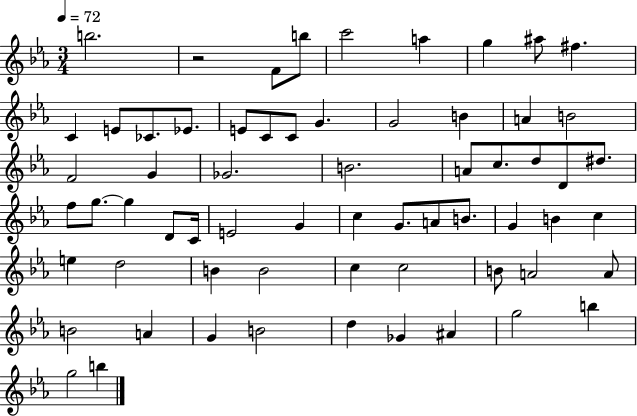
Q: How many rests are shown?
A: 1